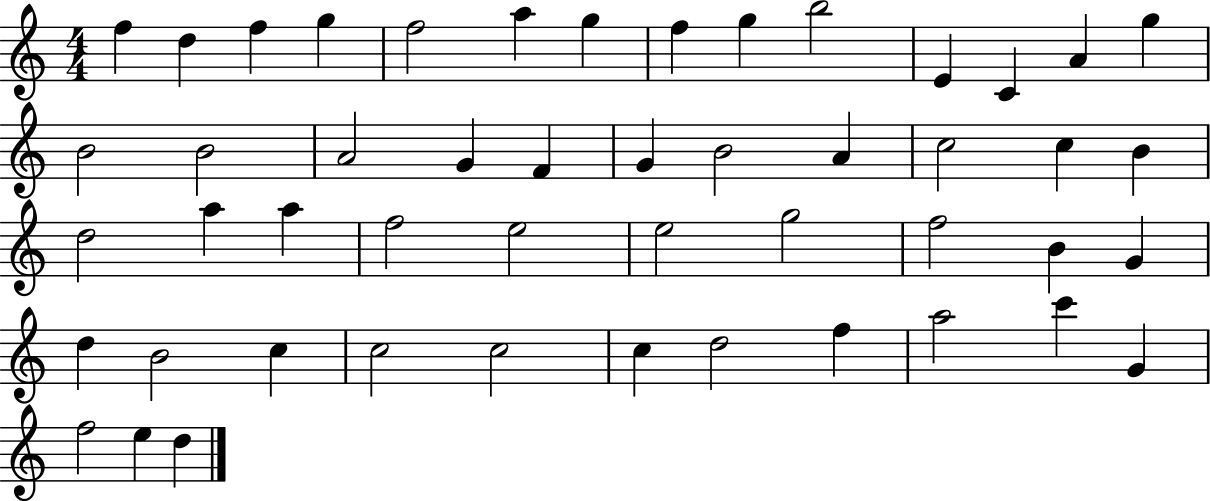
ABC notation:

X:1
T:
M:4/4
L:1/8
K:C
f2 d2 f2 g2 | f4 a2 g2 | f2 g2 b4 | E2 C2 A2 g2 |
B4 B4 | A4 G2 F2 | G2 B4 A2 | c4 c2 B2 |
d4 a2 a2 | f4 e4 | e4 g4 | f4 B2 G2 |
d2 B4 c2 | c4 c4 | c2 d4 f2 | a4 c'2 G2 |
f4 e2 d2 |]